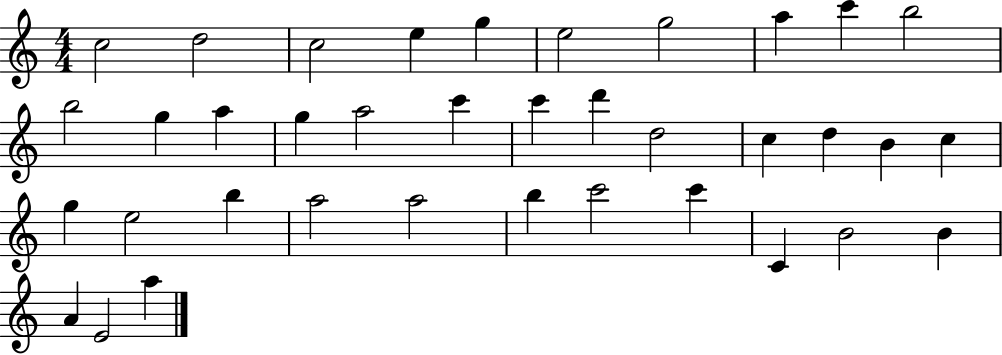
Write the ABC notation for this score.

X:1
T:
M:4/4
L:1/8
K:C
c4 d4 | c4 e2 g2 | e4 g4 | a2 c'2 b4 |
b4 g2 a2 | g2 a4 c'2 | c'2 d'2 d4 | c2 d2 B2 c2 |
g2 e4 b2 | a4 a4 | b2 c'4 c'2 | C2 B4 B2 |
A2 E4 a2 |]